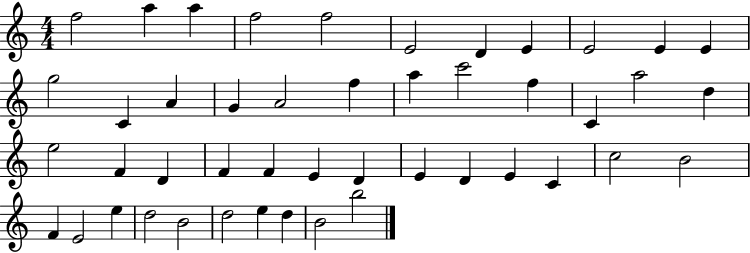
{
  \clef treble
  \numericTimeSignature
  \time 4/4
  \key c \major
  f''2 a''4 a''4 | f''2 f''2 | e'2 d'4 e'4 | e'2 e'4 e'4 | \break g''2 c'4 a'4 | g'4 a'2 f''4 | a''4 c'''2 f''4 | c'4 a''2 d''4 | \break e''2 f'4 d'4 | f'4 f'4 e'4 d'4 | e'4 d'4 e'4 c'4 | c''2 b'2 | \break f'4 e'2 e''4 | d''2 b'2 | d''2 e''4 d''4 | b'2 b''2 | \break \bar "|."
}